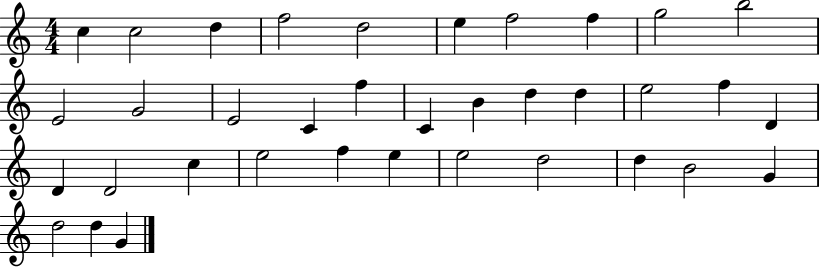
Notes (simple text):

C5/q C5/h D5/q F5/h D5/h E5/q F5/h F5/q G5/h B5/h E4/h G4/h E4/h C4/q F5/q C4/q B4/q D5/q D5/q E5/h F5/q D4/q D4/q D4/h C5/q E5/h F5/q E5/q E5/h D5/h D5/q B4/h G4/q D5/h D5/q G4/q